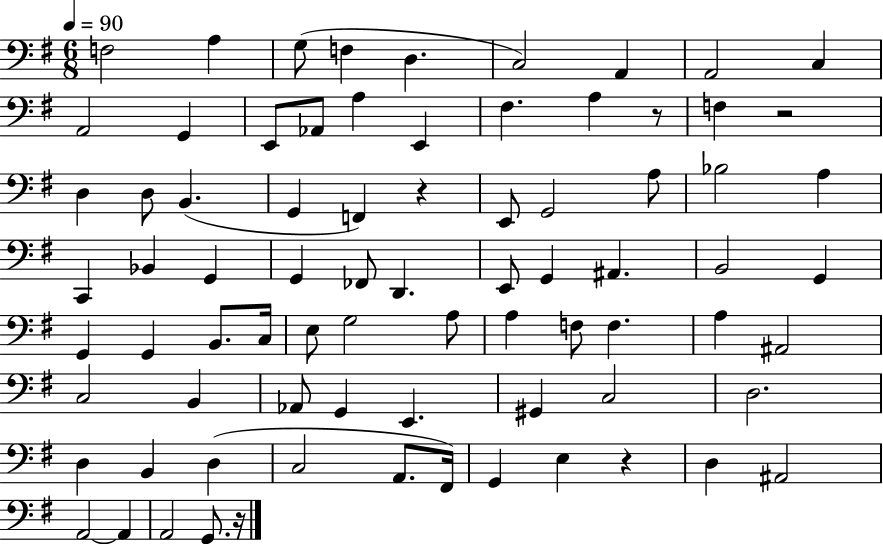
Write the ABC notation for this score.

X:1
T:
M:6/8
L:1/8
Q:1/4=90
K:G clef=bass
=F,4 A,2 | (G, =F,2 D,3 | C,4) A,,2 | A,,4 C,2 |
A,,4 G,,2 | E,, _A,, =A,2 E,,2 | F,3 A,2 z | =F,2 z4 |
D,2 D, (B,,3 | G,,2 =F,,2) z2 | E,, G,,4 A, | _B,4 A,2 |
C,,2 _B,,2 G,,2 | G,,2 _F,, D,,3 | E,, G,,2 ^A,,3 | B,,4 G,,2 |
G,,2 G,,2 B,,3/2 C,/2 | E, G,4 A, | A,2 =F, =F,3 | A,2 ^A,,4 |
C,4 B,,2 | _A,, G,,2 E,,3 | ^G,,2 C,4 | D,6 |
D,2 B,,2 (D,2 | C,4 A,,3/2 F,,/2) | G,,2 E,2 z2 | D,2 ^A,,4 |
A,,4- A,,2 | A,,4 G,,3/2 z/2 |]